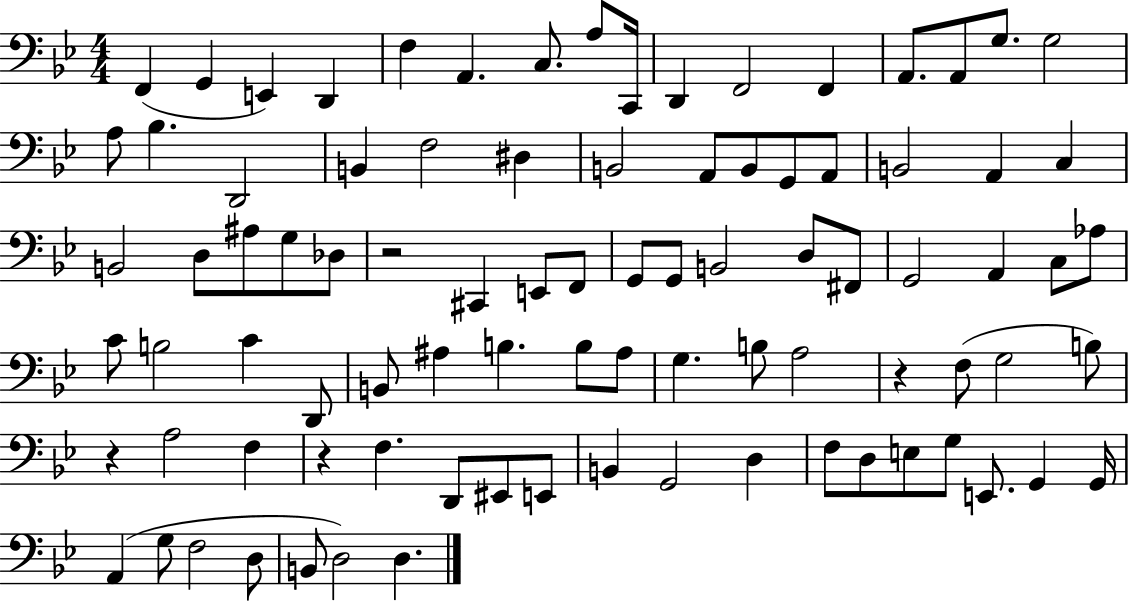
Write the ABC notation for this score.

X:1
T:
M:4/4
L:1/8
K:Bb clef=bass
(F,,2 G,,2 =E,,2) D,,2 | F,2 A,,3 C,3/2 A, C,,/2 | D,,2 F,,4 F,,2 | A,,3/2 A,, G,3/2 G,4 |
A, B,3 D,,4 | =B,,2 F,4 ^D,2 | =B,,4 A,, =B,, G,, A,, | =B,,4 A,,2 C,2 |
=B,,4 D, ^A, G, _D, | z4 ^C,,2 =E,, F,, | G,, G,, =B,,4 D, ^F,, | G,,4 A,,2 C, _A, |
C =B,4 C2 D,, | =B,, ^A,2 =B,3 =B, ^A, | G,3 =B, A,4 | z2 (F, G,4 =B,) |
z2 A,4 F,2 | z2 F,3 D,, ^E,, =E,, | =B,,2 G,,4 D,2 | F, D, =E, G, =E,,3/2 G,,2 G,,/2 |
(A,,2 G, F,4 D, | =B,, D,4) D,3 |]